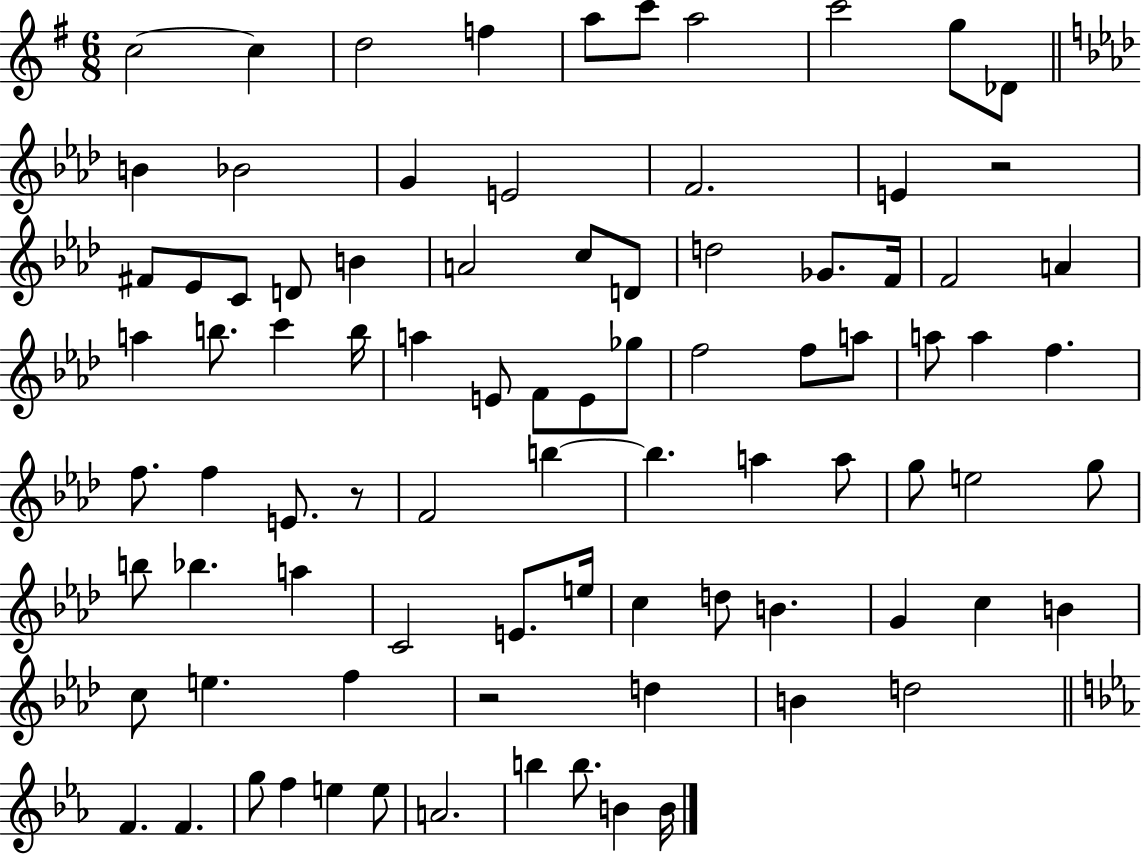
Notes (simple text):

C5/h C5/q D5/h F5/q A5/e C6/e A5/h C6/h G5/e Db4/e B4/q Bb4/h G4/q E4/h F4/h. E4/q R/h F#4/e Eb4/e C4/e D4/e B4/q A4/h C5/e D4/e D5/h Gb4/e. F4/s F4/h A4/q A5/q B5/e. C6/q B5/s A5/q E4/e F4/e E4/e Gb5/e F5/h F5/e A5/e A5/e A5/q F5/q. F5/e. F5/q E4/e. R/e F4/h B5/q B5/q. A5/q A5/e G5/e E5/h G5/e B5/e Bb5/q. A5/q C4/h E4/e. E5/s C5/q D5/e B4/q. G4/q C5/q B4/q C5/e E5/q. F5/q R/h D5/q B4/q D5/h F4/q. F4/q. G5/e F5/q E5/q E5/e A4/h. B5/q B5/e. B4/q B4/s